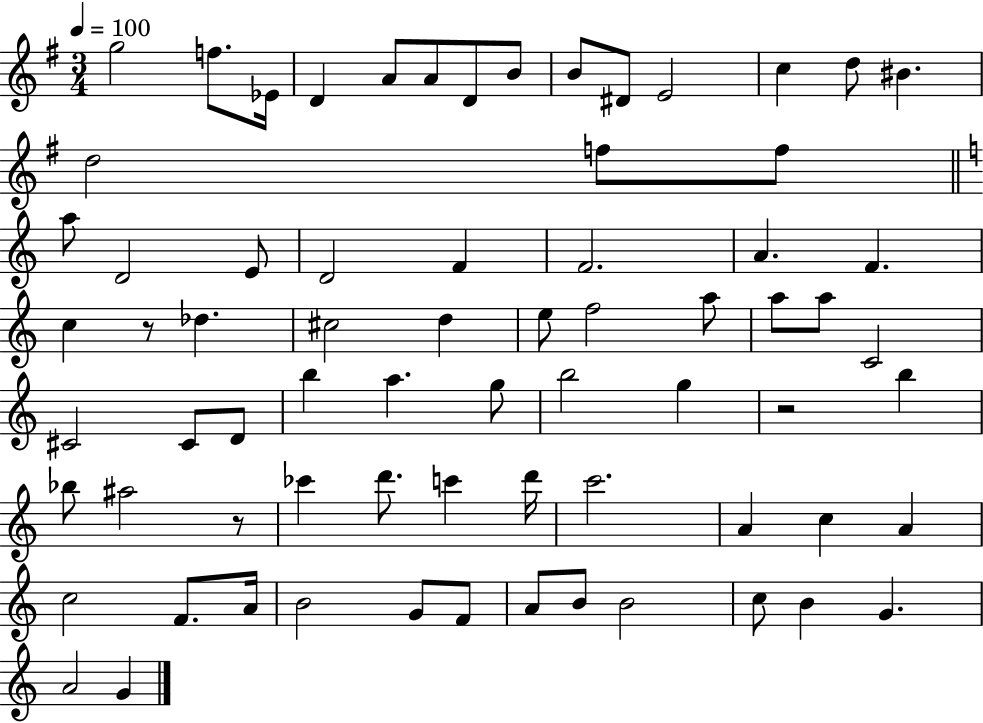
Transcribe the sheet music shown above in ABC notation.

X:1
T:
M:3/4
L:1/8
Q:1/4=100
K:G
g4 =f3/2 _E/2 | D2 A A D B | B ^D E4 | c2 d ^B3 |
d4 =f =f ||
K:C
a D4 E | D4 F2 | F6 | A3 F3 |
c2 z _d3 | ^c4 d2 | e f4 a | a a C4 |
^C4 ^C D | b2 a3 g | b4 g2 | z4 b2 |
_b ^a4 z | _c'2 d'3/2 =c'2 d'/2 | c'6 | A2 c2 A2 |
c4 F3/2 A/2 | B4 G F | A B B4 | c B2 G3 |
A4 G2 |]